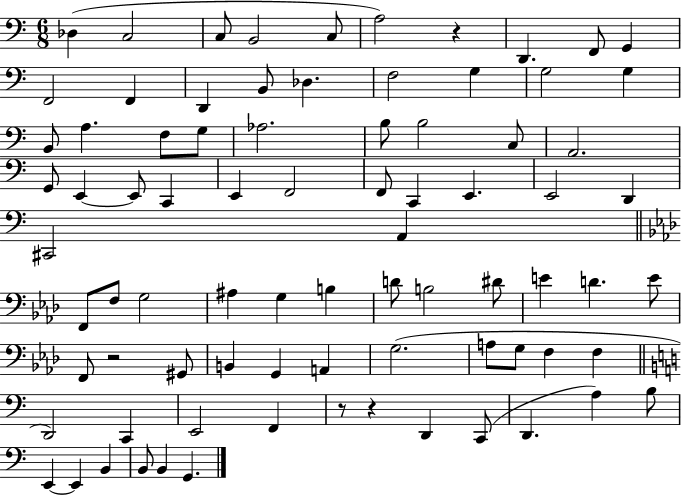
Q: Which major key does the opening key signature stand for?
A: C major